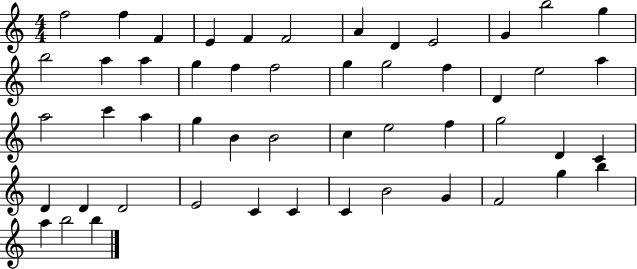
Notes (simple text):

F5/h F5/q F4/q E4/q F4/q F4/h A4/q D4/q E4/h G4/q B5/h G5/q B5/h A5/q A5/q G5/q F5/q F5/h G5/q G5/h F5/q D4/q E5/h A5/q A5/h C6/q A5/q G5/q B4/q B4/h C5/q E5/h F5/q G5/h D4/q C4/q D4/q D4/q D4/h E4/h C4/q C4/q C4/q B4/h G4/q F4/h G5/q B5/q A5/q B5/h B5/q